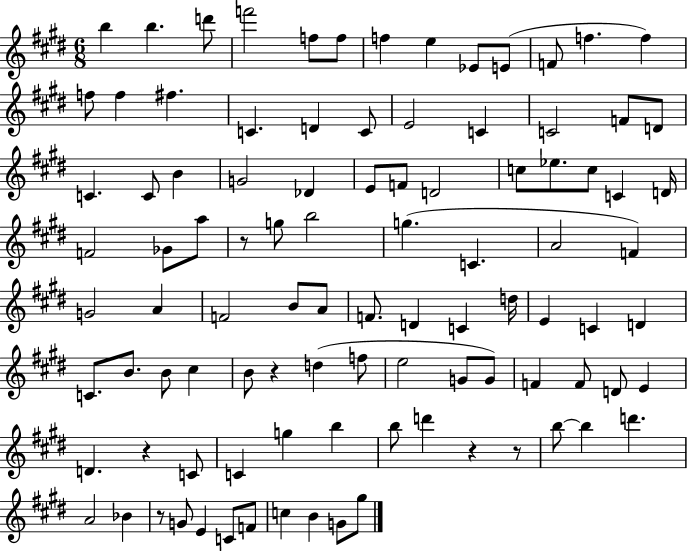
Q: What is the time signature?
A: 6/8